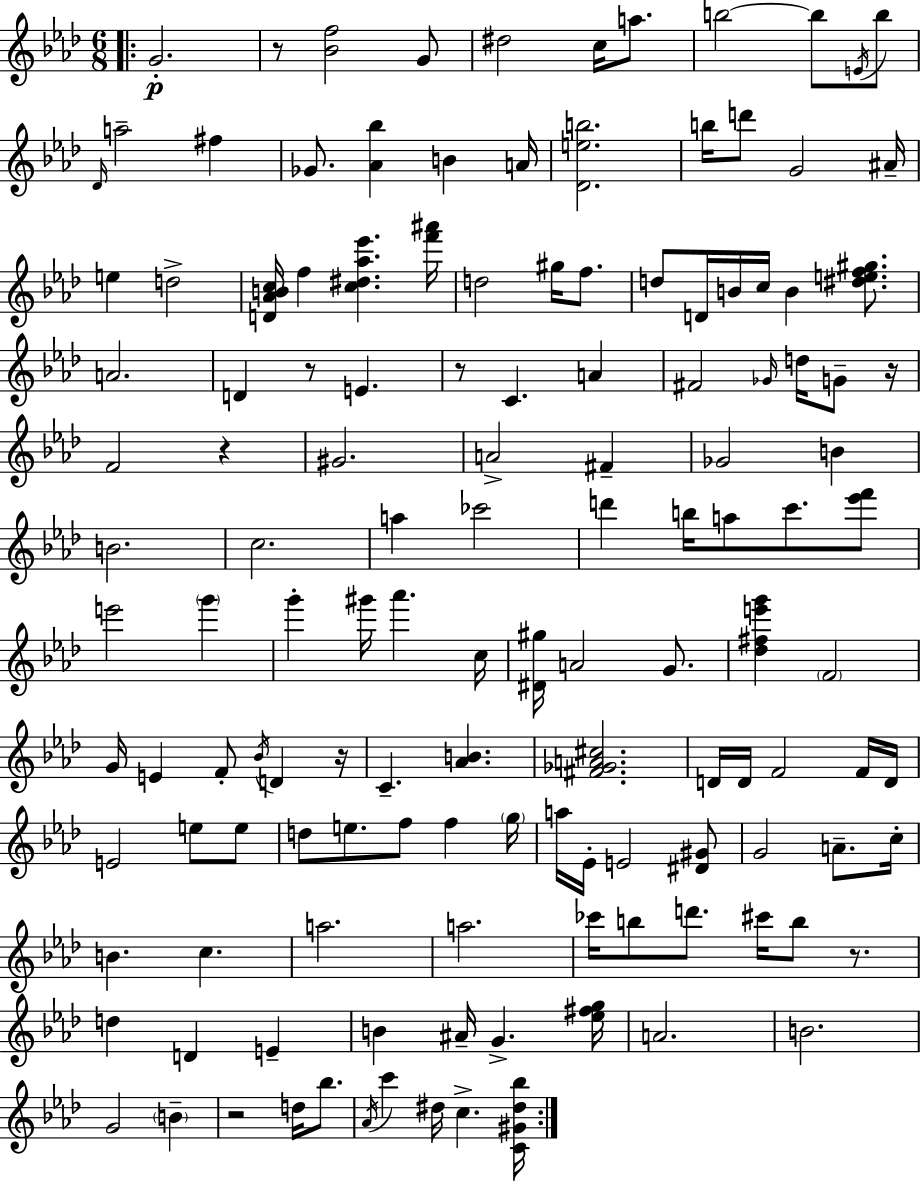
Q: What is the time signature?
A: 6/8